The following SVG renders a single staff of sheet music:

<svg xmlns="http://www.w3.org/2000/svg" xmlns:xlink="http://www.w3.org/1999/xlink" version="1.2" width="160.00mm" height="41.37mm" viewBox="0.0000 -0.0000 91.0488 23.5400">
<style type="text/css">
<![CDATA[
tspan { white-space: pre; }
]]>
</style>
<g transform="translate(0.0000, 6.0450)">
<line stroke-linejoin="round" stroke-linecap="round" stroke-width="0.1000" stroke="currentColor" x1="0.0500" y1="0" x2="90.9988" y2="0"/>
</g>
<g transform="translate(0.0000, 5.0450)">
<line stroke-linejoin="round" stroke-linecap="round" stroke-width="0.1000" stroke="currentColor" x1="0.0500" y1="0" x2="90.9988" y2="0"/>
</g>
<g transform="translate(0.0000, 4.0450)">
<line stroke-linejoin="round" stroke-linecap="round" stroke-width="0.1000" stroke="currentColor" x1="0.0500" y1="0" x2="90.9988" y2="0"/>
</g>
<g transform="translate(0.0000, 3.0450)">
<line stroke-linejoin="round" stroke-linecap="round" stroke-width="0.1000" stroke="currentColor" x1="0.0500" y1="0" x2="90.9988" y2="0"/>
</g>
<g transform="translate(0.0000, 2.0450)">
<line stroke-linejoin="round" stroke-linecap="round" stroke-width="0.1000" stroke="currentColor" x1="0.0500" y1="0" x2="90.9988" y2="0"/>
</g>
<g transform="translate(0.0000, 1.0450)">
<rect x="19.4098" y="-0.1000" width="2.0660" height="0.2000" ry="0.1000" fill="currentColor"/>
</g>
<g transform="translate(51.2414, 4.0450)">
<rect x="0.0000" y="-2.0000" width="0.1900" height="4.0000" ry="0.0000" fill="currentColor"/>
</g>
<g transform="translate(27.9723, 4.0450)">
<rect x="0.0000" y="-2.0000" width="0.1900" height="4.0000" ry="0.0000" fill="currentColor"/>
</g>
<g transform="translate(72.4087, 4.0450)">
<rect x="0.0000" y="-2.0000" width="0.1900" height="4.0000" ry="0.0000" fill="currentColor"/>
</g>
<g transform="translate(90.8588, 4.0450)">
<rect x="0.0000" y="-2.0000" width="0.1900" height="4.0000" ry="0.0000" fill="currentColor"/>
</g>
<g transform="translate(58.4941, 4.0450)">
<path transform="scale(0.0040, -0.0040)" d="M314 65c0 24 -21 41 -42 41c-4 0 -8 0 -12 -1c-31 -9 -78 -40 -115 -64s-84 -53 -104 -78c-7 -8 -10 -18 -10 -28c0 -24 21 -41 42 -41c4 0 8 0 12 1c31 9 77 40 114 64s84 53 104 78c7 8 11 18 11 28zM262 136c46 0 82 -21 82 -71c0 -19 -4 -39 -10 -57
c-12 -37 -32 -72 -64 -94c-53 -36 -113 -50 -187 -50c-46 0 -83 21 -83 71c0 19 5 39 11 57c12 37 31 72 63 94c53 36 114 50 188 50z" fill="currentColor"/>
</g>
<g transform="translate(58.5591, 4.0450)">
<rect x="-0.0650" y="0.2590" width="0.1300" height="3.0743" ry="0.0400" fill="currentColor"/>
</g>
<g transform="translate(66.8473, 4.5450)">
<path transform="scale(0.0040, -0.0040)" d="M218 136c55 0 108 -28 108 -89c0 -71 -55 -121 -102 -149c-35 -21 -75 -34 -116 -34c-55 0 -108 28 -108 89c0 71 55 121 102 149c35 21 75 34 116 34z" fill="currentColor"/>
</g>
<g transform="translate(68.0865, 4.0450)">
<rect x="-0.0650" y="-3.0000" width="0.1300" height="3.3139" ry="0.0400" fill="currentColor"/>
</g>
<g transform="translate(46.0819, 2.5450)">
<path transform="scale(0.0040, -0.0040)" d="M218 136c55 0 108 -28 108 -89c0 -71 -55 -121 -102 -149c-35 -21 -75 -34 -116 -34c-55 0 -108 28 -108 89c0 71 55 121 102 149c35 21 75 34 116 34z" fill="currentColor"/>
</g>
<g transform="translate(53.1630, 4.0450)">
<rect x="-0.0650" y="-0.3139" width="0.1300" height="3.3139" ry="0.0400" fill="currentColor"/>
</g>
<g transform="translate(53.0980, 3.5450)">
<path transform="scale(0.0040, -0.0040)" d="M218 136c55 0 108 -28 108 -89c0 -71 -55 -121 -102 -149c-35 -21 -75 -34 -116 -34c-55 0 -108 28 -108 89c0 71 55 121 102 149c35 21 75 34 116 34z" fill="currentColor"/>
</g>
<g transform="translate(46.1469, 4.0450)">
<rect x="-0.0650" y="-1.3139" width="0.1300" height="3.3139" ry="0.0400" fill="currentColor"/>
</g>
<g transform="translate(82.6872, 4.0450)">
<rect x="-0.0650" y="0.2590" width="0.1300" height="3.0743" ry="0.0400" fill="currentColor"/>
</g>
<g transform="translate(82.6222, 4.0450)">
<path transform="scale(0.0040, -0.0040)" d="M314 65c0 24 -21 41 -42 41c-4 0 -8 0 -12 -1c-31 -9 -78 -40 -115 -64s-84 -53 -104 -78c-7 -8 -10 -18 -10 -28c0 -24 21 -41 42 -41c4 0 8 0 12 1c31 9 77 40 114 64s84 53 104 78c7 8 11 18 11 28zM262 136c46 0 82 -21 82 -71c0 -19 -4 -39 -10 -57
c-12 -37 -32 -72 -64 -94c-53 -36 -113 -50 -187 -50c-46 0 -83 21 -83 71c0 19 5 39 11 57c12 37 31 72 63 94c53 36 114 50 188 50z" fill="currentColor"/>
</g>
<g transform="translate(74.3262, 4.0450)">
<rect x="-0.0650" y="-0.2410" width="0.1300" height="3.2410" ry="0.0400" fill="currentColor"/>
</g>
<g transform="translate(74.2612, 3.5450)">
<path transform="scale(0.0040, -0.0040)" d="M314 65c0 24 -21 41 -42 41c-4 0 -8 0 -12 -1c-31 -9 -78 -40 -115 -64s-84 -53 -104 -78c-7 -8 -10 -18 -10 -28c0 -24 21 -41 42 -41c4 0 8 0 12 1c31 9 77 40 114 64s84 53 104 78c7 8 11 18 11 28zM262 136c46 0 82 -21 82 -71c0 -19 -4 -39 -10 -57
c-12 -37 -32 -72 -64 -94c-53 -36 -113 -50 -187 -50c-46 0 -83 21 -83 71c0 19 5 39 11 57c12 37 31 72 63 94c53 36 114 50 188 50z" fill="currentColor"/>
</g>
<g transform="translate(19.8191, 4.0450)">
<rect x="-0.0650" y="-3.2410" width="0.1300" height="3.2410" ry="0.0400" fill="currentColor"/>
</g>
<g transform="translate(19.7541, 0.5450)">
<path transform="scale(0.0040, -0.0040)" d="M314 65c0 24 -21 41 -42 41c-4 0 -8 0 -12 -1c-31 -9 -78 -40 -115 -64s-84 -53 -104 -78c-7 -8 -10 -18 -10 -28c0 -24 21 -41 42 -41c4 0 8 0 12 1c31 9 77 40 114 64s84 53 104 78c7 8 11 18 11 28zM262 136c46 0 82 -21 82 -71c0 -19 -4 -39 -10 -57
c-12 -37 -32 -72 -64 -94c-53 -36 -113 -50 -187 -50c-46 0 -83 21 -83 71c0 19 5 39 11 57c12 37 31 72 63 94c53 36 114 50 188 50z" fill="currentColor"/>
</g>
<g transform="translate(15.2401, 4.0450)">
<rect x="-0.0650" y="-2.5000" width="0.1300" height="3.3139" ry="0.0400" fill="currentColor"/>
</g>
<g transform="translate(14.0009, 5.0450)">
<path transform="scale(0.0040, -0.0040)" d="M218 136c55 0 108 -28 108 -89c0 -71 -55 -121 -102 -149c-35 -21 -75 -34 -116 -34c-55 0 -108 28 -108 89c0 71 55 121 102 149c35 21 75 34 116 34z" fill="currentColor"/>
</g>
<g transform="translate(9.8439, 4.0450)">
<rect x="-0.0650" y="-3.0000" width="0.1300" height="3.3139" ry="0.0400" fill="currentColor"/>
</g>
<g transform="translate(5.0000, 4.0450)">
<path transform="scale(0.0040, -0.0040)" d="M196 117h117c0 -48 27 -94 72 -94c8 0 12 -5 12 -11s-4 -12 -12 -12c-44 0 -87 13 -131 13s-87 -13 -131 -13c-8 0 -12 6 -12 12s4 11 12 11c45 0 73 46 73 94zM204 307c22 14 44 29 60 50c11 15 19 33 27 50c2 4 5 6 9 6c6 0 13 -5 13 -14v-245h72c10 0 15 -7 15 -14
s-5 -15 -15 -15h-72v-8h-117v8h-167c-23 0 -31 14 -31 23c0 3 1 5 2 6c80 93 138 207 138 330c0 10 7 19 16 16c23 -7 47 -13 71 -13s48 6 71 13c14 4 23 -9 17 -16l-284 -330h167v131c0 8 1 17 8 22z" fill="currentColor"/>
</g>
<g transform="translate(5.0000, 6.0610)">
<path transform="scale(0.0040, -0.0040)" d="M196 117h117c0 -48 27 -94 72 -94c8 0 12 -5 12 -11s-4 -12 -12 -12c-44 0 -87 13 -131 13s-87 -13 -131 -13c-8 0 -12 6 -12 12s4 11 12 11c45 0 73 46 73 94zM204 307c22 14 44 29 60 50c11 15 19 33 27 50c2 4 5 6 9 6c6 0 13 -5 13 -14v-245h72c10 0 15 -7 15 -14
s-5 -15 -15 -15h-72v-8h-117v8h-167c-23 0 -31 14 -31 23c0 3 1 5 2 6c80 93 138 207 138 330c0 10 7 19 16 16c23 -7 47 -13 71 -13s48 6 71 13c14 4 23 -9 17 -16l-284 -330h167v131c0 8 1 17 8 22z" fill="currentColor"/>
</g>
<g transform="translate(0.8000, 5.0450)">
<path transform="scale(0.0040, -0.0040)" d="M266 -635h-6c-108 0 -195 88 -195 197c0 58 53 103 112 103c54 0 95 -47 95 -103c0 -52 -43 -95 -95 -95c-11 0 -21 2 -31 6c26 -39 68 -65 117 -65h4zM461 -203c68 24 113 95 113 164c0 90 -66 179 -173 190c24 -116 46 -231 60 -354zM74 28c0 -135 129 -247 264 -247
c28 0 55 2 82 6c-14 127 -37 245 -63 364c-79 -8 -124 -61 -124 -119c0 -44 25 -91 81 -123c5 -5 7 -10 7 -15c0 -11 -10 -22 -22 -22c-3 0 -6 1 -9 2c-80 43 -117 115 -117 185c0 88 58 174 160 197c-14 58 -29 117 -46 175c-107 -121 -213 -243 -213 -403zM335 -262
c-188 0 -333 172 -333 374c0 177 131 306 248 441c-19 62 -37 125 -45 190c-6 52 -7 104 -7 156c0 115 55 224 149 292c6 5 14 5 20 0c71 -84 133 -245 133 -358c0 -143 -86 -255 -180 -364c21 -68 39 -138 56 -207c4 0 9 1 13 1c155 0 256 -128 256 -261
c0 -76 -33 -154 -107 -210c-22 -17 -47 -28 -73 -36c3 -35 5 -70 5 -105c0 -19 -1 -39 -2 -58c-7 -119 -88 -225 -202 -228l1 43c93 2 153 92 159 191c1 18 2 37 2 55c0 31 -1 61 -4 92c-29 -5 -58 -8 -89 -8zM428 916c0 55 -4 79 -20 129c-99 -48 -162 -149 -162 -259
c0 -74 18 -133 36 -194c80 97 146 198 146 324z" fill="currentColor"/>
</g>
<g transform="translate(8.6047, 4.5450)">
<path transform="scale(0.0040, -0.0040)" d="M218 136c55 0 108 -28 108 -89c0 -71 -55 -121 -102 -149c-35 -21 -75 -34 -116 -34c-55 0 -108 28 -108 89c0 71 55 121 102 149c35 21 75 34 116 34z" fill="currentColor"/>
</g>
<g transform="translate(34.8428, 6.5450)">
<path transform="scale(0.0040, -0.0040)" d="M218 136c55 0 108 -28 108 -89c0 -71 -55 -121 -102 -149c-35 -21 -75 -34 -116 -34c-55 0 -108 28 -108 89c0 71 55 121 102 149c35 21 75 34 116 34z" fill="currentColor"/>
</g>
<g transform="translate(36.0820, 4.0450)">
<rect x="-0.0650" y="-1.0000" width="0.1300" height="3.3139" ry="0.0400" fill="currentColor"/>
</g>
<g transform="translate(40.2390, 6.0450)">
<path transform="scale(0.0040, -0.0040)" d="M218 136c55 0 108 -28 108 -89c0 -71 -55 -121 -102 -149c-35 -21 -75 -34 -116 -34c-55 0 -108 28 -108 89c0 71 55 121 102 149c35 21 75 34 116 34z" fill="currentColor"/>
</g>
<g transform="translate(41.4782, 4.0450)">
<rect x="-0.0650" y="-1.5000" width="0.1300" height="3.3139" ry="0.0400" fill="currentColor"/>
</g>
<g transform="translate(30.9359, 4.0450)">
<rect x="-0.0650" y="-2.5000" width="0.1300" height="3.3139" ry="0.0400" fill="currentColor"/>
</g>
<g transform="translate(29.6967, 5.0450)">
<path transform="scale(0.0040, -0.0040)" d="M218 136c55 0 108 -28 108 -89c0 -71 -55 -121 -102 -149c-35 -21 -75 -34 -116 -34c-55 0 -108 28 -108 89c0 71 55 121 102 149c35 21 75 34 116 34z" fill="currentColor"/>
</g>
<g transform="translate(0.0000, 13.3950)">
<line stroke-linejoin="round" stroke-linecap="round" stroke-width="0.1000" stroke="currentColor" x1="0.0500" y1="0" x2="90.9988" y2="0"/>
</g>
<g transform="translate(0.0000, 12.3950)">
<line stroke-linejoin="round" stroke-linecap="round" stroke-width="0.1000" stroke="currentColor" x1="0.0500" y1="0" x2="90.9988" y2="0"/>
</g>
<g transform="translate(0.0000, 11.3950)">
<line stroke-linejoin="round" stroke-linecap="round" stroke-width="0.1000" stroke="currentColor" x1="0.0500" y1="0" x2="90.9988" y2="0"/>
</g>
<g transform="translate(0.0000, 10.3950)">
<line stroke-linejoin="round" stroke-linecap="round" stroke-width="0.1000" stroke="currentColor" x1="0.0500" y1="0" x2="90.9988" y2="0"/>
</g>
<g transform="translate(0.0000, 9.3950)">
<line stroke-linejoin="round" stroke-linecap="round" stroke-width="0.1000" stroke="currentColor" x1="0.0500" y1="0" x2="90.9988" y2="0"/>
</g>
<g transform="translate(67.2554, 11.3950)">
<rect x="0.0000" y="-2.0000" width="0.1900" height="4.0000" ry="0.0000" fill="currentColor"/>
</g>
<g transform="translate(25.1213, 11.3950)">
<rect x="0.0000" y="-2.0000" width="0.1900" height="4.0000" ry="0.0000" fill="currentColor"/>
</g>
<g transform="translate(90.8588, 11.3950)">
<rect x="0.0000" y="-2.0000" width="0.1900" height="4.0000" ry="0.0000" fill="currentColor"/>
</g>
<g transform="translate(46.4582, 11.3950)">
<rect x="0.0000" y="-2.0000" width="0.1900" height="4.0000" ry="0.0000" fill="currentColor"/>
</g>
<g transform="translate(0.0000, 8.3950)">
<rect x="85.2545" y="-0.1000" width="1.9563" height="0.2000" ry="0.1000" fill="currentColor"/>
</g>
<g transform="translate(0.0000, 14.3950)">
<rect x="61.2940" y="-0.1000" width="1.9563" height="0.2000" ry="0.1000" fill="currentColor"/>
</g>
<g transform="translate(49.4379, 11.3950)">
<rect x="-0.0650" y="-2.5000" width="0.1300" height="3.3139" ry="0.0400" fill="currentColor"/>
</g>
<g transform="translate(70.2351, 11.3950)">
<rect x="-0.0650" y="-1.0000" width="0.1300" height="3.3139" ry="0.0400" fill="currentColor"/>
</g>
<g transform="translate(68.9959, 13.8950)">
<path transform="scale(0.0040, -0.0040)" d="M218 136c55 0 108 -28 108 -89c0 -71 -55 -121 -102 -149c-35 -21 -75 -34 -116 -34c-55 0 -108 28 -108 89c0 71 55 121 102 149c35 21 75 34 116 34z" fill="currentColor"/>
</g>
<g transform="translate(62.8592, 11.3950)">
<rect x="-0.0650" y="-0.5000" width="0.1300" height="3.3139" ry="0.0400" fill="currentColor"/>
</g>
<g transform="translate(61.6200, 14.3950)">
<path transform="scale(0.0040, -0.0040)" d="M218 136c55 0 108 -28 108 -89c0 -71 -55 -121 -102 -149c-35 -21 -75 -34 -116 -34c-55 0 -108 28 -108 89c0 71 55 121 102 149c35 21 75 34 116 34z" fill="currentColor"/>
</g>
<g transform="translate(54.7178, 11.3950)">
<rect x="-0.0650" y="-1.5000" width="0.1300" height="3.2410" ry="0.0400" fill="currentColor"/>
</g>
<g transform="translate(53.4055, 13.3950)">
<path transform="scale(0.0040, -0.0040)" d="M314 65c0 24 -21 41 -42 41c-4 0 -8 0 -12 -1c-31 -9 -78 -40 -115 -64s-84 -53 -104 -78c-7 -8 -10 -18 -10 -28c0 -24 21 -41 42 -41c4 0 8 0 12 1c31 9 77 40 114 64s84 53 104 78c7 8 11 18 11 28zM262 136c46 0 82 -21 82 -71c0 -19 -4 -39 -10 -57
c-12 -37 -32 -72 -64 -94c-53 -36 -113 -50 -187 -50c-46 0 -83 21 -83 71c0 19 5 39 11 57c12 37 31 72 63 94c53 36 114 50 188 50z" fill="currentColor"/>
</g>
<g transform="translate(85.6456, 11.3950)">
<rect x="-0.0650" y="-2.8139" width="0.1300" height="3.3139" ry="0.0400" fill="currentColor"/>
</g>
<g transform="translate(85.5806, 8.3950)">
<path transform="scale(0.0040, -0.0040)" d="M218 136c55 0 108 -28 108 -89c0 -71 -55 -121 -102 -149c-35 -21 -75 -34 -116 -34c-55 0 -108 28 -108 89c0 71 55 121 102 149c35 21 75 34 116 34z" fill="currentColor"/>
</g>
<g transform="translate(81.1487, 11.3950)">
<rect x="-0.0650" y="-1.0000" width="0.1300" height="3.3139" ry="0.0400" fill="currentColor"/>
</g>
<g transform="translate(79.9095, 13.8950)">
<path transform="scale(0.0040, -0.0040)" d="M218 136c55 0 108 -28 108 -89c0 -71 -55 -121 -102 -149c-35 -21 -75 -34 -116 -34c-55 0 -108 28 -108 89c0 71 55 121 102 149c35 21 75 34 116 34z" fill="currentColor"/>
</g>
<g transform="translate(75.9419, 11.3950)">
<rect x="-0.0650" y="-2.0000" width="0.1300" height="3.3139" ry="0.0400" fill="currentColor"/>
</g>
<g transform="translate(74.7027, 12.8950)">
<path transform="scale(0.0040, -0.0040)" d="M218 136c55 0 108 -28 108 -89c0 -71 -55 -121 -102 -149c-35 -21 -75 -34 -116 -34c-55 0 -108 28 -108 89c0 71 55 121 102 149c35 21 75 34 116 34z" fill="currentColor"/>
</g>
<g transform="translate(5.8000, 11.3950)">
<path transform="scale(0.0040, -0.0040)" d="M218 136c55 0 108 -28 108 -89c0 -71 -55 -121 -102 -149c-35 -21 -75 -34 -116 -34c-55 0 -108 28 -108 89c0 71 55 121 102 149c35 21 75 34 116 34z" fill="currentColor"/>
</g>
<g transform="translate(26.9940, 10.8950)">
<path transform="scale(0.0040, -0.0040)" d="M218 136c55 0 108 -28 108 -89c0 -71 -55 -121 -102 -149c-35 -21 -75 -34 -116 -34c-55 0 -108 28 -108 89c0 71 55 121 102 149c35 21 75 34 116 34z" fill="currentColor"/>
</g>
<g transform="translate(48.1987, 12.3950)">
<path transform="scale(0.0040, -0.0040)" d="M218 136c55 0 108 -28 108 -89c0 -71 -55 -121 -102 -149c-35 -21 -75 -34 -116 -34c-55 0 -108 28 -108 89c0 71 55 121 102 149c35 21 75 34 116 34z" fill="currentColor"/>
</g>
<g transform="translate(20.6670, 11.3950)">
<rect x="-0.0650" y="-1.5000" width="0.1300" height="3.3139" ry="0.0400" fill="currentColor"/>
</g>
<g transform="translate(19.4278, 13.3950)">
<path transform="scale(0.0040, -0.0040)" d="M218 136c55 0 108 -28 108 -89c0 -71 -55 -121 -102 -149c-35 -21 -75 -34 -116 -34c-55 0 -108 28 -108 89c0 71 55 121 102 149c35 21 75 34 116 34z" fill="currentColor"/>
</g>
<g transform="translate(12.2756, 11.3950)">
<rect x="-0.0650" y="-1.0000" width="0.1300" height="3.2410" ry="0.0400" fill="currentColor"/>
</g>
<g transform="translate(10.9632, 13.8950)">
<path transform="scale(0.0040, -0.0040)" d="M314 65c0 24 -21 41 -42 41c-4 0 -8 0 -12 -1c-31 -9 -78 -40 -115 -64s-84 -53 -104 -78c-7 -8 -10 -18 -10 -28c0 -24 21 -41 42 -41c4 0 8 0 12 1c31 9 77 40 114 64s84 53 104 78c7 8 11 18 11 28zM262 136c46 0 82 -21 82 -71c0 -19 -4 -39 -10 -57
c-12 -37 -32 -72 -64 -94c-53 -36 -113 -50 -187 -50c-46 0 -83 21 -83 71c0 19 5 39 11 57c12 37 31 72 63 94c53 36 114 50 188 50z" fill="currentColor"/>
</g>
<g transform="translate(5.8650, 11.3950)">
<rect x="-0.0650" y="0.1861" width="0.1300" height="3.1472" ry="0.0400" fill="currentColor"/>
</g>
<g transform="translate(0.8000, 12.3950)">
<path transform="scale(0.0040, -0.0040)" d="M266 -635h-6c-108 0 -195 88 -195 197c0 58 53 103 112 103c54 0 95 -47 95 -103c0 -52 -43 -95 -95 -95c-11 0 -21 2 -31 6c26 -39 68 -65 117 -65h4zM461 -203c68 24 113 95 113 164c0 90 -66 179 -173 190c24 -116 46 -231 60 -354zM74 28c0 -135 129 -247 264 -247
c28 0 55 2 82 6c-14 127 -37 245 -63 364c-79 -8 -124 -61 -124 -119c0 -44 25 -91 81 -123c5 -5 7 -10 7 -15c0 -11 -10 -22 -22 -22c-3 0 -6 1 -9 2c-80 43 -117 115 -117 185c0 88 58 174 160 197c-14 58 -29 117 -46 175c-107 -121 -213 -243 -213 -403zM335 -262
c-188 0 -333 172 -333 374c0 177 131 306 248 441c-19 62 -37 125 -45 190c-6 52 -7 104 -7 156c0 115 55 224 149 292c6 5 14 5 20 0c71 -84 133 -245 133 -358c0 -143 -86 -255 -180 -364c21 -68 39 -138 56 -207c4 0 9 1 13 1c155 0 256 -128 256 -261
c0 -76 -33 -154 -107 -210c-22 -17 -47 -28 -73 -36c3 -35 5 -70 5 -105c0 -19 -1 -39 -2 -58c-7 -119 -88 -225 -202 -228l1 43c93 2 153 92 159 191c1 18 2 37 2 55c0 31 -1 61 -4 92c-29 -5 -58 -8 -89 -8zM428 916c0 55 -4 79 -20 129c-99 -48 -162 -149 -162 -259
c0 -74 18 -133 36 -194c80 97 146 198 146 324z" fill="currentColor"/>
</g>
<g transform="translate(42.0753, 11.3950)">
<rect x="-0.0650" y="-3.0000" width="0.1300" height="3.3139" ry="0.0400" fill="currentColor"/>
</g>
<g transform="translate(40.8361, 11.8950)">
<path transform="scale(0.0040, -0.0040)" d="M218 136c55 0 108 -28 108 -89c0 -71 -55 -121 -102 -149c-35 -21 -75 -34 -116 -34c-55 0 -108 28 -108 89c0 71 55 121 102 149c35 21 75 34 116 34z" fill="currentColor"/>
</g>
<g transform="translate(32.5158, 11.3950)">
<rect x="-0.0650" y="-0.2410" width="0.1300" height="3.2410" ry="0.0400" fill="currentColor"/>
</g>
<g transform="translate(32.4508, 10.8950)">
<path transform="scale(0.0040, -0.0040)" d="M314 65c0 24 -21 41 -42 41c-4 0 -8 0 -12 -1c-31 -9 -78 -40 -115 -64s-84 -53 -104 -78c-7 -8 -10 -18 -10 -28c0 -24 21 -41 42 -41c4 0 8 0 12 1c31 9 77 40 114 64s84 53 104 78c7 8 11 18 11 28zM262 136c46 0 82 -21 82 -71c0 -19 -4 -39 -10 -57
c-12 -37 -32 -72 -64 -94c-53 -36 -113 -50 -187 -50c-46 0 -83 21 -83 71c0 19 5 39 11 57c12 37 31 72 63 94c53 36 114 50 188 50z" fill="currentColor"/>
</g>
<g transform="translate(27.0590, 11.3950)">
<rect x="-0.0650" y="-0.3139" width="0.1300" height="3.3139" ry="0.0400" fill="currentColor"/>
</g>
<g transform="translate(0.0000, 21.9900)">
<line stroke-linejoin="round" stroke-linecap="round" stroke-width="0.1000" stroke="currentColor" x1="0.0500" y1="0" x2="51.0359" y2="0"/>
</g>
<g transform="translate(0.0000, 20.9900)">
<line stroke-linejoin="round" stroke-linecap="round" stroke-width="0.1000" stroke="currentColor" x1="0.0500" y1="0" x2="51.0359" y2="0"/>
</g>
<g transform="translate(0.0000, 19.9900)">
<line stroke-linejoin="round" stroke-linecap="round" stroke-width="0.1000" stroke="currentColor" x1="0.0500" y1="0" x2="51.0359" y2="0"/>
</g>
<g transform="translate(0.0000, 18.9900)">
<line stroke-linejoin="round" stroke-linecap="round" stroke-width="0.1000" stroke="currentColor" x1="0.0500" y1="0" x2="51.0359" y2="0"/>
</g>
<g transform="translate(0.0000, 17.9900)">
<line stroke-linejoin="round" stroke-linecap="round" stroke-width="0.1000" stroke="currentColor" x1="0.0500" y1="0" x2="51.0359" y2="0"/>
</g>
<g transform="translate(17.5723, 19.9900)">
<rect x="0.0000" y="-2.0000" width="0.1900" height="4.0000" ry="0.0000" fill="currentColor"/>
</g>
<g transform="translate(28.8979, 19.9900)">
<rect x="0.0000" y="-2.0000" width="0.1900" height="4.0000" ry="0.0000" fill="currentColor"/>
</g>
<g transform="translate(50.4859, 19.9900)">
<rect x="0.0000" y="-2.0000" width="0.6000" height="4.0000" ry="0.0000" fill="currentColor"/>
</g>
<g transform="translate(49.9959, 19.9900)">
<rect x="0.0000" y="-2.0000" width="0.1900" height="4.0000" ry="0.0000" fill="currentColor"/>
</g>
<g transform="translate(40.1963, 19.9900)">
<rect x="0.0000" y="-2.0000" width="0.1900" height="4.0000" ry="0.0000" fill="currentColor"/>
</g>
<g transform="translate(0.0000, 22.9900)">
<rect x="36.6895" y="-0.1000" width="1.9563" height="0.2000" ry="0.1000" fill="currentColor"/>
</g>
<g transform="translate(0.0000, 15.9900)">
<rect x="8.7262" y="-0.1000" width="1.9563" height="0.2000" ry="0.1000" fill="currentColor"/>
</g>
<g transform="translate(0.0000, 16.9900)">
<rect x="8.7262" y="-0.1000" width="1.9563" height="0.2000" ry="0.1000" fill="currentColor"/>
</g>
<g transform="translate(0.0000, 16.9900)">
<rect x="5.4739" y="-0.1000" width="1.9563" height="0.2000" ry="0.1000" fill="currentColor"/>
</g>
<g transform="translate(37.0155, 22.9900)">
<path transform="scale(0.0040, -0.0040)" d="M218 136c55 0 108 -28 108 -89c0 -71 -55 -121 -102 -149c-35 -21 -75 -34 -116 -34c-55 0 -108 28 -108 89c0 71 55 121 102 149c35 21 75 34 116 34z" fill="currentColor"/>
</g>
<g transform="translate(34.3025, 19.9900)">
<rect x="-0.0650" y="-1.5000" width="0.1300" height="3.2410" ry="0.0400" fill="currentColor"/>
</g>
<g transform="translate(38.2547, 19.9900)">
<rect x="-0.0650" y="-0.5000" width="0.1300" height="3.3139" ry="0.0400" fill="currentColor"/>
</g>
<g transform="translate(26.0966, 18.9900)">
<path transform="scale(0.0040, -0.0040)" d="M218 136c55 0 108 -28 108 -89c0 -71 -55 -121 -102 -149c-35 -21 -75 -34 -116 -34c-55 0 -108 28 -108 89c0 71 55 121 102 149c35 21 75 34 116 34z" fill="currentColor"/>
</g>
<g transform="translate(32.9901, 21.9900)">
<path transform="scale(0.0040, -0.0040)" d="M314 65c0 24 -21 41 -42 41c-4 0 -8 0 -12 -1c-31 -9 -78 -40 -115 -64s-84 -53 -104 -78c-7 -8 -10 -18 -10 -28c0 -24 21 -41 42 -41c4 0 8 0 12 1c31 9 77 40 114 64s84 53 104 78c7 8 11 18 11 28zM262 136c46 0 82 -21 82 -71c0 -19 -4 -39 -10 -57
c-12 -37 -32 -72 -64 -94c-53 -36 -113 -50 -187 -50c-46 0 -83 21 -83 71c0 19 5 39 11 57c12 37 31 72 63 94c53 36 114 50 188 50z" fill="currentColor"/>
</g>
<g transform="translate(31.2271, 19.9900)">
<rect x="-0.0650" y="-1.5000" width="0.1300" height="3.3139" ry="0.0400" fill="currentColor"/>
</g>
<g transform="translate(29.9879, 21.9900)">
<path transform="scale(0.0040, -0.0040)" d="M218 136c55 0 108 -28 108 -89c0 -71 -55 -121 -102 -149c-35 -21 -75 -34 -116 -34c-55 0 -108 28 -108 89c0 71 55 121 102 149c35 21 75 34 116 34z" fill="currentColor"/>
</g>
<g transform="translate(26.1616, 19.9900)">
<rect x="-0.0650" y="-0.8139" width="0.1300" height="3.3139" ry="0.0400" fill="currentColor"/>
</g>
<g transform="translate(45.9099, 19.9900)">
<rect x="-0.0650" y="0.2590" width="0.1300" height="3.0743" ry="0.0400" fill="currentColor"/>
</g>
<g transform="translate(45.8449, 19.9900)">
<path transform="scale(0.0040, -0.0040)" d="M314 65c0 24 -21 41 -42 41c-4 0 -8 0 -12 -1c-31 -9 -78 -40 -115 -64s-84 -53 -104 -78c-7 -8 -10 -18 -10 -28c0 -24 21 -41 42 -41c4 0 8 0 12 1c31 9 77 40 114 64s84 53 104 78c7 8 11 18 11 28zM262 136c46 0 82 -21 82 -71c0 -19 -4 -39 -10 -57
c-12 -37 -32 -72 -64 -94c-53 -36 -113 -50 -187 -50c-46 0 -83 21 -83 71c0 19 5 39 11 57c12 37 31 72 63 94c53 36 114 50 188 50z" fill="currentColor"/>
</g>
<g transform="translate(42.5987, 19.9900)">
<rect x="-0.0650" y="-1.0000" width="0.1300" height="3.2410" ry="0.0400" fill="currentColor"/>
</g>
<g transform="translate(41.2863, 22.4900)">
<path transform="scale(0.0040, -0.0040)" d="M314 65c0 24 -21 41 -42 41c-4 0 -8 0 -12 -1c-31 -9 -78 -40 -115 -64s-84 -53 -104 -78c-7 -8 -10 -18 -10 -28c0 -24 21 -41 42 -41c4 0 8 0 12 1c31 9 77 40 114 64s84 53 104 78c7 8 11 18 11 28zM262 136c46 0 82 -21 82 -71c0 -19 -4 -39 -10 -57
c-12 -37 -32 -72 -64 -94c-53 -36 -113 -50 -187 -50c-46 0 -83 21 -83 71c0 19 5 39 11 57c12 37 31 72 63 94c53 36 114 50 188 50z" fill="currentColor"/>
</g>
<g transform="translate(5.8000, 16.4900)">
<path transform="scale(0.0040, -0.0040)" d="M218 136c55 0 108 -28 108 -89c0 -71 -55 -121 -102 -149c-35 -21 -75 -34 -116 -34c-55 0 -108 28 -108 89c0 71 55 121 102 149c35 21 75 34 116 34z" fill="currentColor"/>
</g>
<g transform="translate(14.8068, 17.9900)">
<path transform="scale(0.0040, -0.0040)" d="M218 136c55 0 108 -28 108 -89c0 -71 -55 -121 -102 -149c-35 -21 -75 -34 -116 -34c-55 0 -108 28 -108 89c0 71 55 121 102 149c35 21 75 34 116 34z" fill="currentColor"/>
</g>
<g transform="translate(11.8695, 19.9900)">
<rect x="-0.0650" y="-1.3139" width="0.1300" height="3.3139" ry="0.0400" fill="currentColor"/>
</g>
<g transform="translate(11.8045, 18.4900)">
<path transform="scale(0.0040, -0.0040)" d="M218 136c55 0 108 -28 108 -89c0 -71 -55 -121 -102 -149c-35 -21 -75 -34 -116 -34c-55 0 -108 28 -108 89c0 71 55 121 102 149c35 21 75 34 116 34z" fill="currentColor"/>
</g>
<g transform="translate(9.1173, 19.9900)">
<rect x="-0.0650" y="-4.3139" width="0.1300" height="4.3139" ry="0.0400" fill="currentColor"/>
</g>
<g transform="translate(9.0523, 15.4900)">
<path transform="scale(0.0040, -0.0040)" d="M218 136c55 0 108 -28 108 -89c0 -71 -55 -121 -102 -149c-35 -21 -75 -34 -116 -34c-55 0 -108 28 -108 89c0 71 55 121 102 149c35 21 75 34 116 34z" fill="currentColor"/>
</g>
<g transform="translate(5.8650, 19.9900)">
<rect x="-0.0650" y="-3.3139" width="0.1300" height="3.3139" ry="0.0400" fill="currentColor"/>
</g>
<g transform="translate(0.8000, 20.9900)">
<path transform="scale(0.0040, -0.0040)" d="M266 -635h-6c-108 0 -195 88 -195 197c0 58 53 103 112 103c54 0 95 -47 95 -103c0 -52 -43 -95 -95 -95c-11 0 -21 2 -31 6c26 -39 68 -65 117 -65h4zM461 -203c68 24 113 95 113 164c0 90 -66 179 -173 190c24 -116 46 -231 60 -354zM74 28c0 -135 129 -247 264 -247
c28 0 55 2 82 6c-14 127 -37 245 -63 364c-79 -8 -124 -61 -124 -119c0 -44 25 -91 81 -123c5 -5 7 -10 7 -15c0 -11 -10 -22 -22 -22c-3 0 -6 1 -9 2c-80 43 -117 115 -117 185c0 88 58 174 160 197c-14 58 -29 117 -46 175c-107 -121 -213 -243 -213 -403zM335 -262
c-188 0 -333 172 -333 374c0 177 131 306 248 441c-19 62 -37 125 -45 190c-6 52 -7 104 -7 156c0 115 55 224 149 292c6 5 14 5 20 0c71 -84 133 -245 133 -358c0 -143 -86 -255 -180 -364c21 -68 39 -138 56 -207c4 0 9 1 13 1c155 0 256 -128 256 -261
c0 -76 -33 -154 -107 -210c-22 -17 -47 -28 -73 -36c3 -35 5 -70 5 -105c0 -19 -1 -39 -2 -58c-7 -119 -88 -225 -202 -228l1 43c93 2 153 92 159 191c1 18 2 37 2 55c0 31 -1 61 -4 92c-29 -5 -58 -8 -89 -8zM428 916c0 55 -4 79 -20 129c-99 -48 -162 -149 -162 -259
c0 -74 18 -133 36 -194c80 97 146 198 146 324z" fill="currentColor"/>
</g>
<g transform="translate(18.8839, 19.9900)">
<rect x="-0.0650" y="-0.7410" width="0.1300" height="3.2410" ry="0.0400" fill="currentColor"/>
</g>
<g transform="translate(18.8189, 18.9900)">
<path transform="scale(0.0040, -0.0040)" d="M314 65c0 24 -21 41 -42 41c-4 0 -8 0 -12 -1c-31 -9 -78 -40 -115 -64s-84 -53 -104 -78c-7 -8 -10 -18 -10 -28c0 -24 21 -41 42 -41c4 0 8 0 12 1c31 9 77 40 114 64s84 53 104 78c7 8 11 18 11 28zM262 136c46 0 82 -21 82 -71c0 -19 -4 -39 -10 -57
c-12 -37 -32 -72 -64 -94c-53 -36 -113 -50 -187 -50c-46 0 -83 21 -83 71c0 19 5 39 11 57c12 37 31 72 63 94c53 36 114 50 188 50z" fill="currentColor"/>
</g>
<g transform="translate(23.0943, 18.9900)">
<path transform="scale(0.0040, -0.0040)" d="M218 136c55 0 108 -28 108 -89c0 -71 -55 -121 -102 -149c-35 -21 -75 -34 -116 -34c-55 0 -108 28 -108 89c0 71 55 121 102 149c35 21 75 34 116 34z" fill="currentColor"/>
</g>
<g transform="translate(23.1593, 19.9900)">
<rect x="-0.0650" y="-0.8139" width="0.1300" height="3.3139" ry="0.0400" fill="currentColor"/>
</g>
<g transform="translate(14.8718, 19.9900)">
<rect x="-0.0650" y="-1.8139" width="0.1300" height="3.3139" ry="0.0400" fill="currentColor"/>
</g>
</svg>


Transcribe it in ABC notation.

X:1
T:
M:4/4
L:1/8
K:C
A2 G2 b4 | G2 D2 E2 e2 | c2 B4 A2 | c4 B4 |
B2 D4 E2 | c2 c4 A2 | G2 E4 C2 | D2 F2 D2 a2 |
b2 d'2 e2 f2 | d4 d2 d2 | E2 E4 C2 | D4 B4 |]